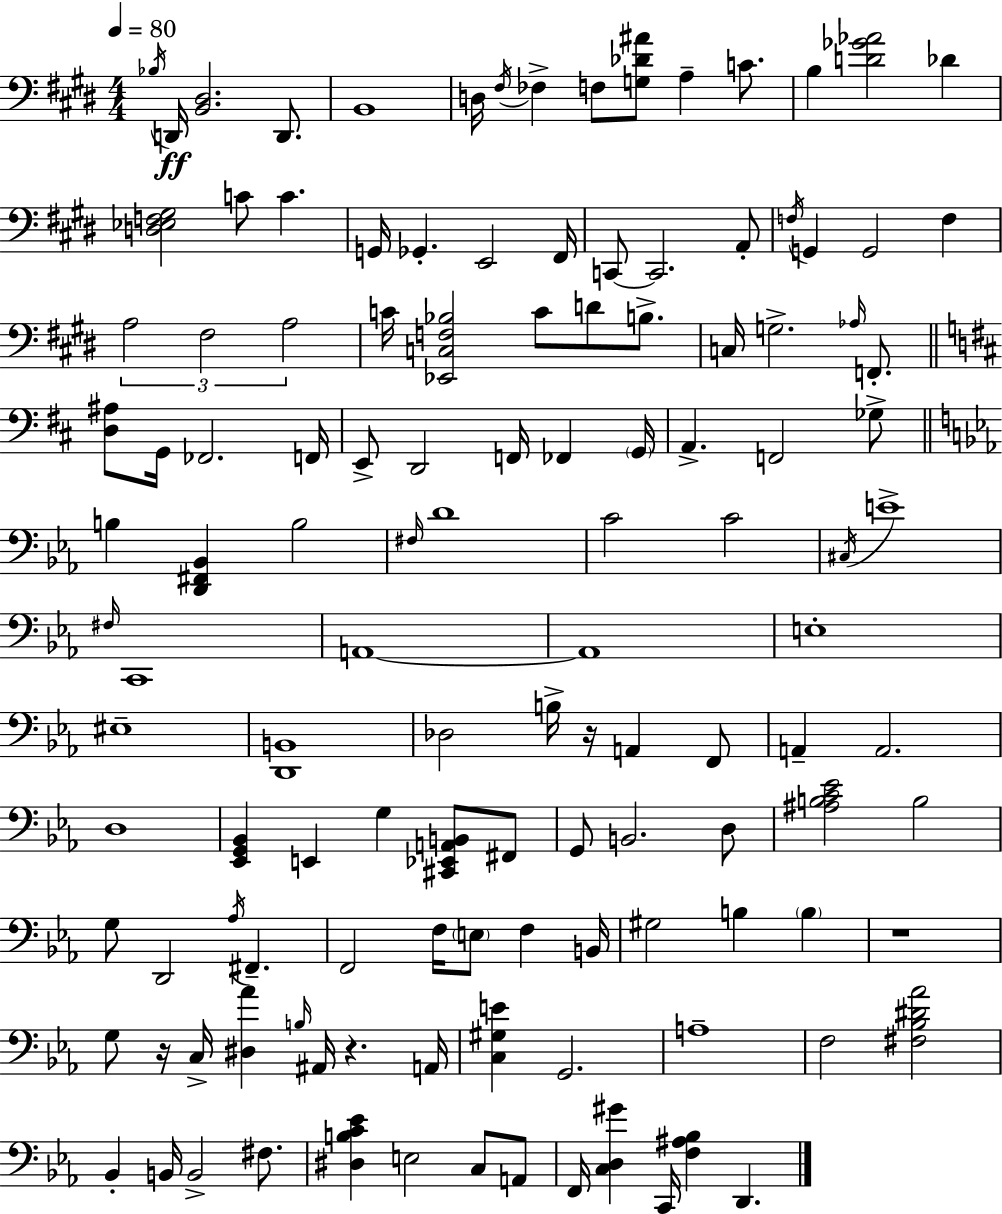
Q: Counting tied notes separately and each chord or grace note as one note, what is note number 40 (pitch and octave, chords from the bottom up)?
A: Ab3